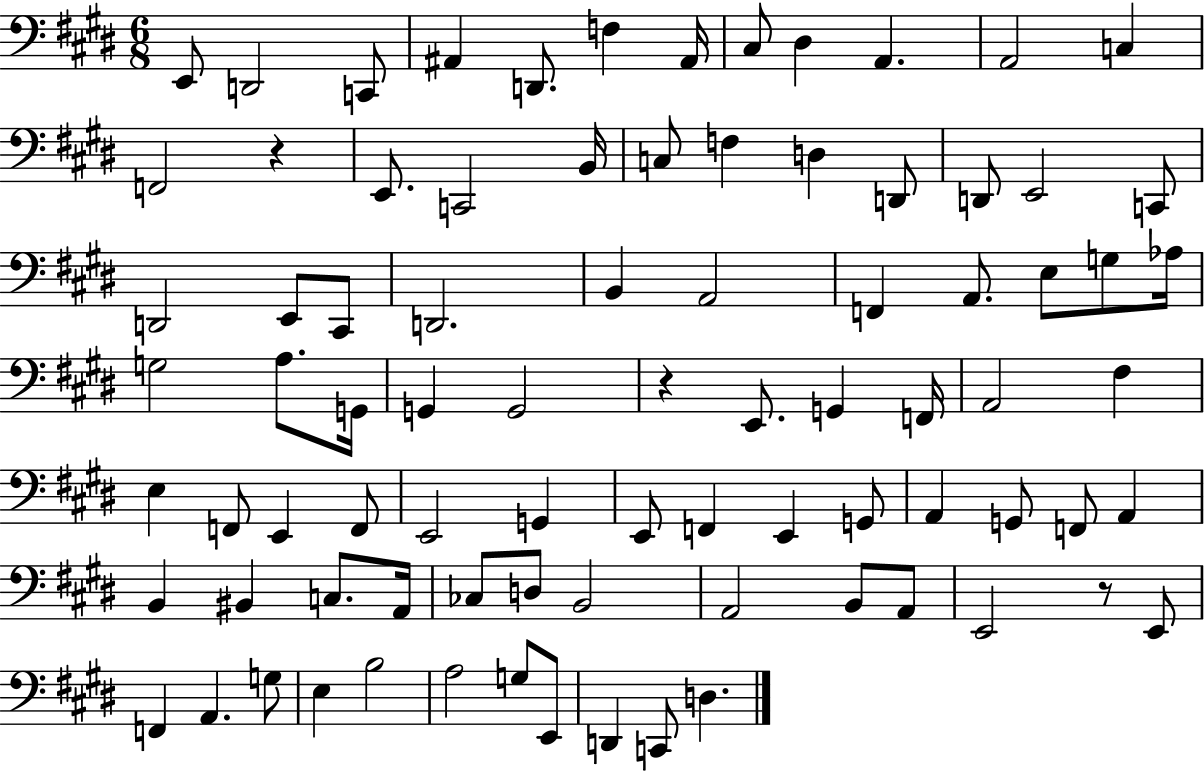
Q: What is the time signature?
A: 6/8